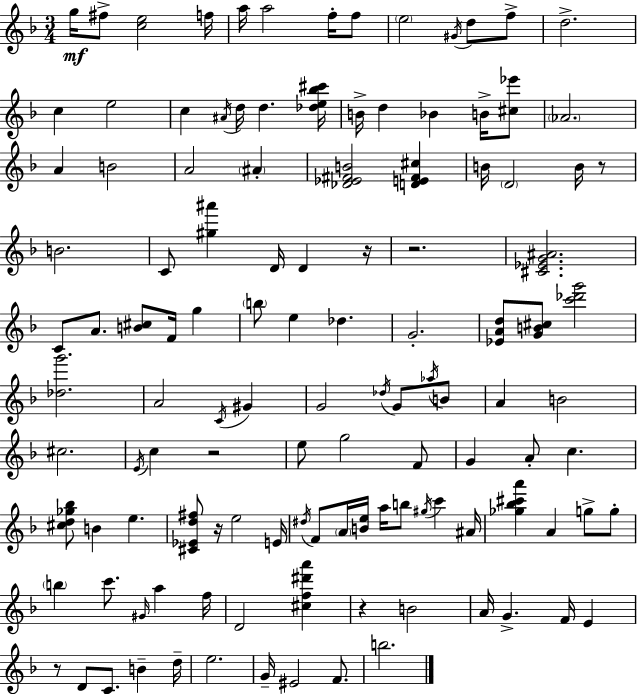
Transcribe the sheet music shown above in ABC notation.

X:1
T:
M:3/4
L:1/8
K:F
!mf!g/2 !accent!^f [ce]4 =f/2 | a/2 a4 .f/2 f | e4 {/^G/2} d !accent!f | !accent!d6 |
c2 e4 | c2 {/^A/2} d/2 d3 [_deb^c']/2 | !accent!=B/2 d2 _B2 !accent!=B/2 [^c_e'] | _A6 |
A2 =B4 | A4 .^A2 | [_D_E^F=B]4 [=D=E^F^c]2 | =B/2 D4 =B/2 z |
=B6 | C [^g^a']2 D/2 D2 z/2 | z6 | [^C_EG^A]6 |
C A3/2 [=B^c] F/2 g2 | =b e2 _d3 | .G6 | [_EAd] [G=B^c] [=c'_d'g']4 |
[_dg']6 | A4 {/C/2} ^G2 | G4 {/_d/2} G {/_a/2} =B | A2 =B4 |
^c6 | {/E/2} c2 z4 | e g4 F | G2 .A c3 |
[^cd_gb] =B2 e3 | [^C_Ed^f] z/2 =e4 =E/2 | {/^d/2} F A/2 [=Be]/2 a/2 =b {/^g/2} c'2 ^A/2 | [_gb^c'a']2 A2 !accent!=g .=g |
=b2 c'3/2 {^G/2} a2 f/2 | D4 [^cf^d'a']2 | z2 =B4 | A/2 !accent!G3 F/2 E2 |
z D C3/2 !tenuto!=B2 !tenuto!d/2 | e6 | !tenuto!G/2 ^E4 F3/2 | =b6 |]